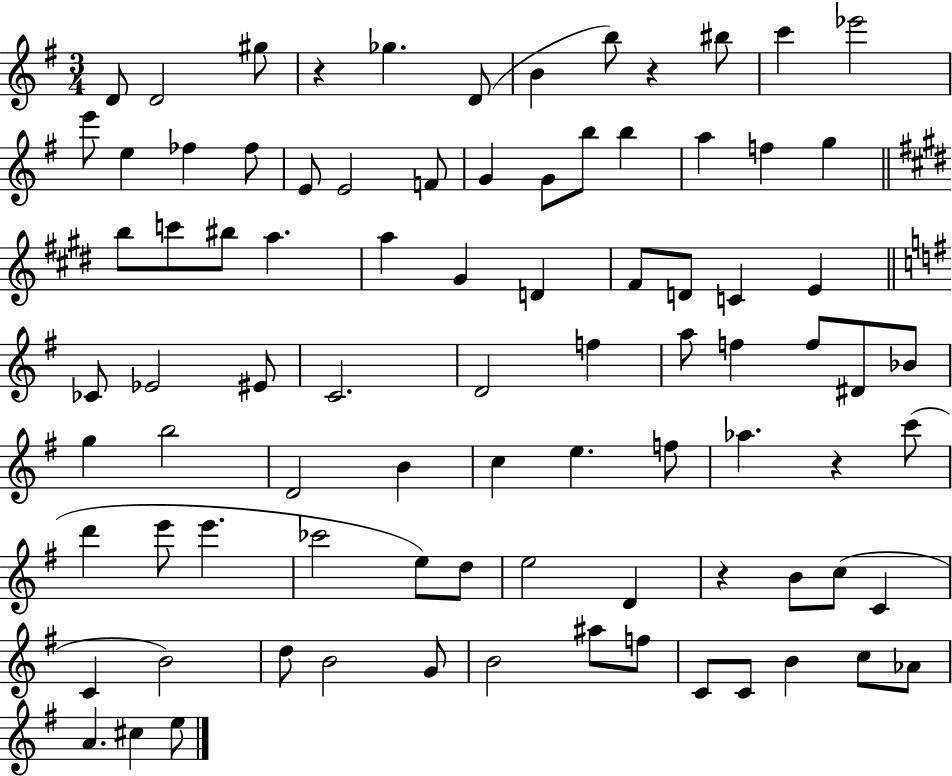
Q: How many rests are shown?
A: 4